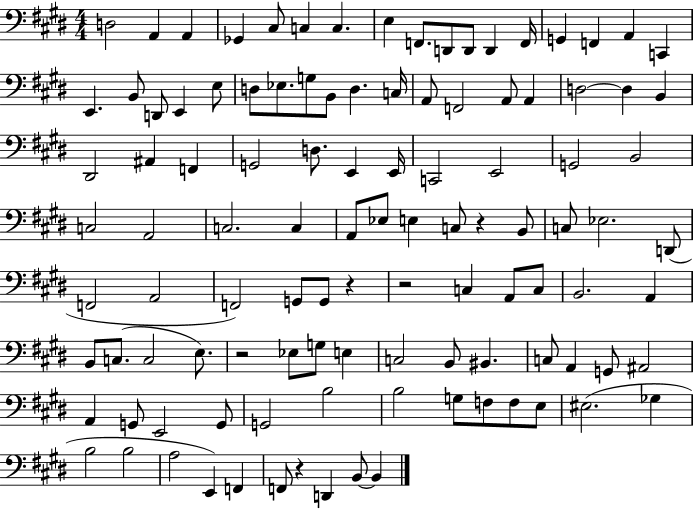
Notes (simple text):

D3/h A2/q A2/q Gb2/q C#3/e C3/q C3/q. E3/q F2/e. D2/e D2/e D2/q F2/s G2/q F2/q A2/q C2/q E2/q. B2/e D2/e E2/q E3/e D3/e Eb3/e. G3/e B2/e D3/q. C3/s A2/e F2/h A2/e A2/q D3/h D3/q B2/q D#2/h A#2/q F2/q G2/h D3/e. E2/q E2/s C2/h E2/h G2/h B2/h C3/h A2/h C3/h. C3/q A2/e Eb3/e E3/q C3/e R/q B2/e C3/e Eb3/h. D2/e F2/h A2/h F2/h G2/e G2/e R/q R/h C3/q A2/e C3/e B2/h. A2/q B2/e C3/e. C3/h E3/e. R/h Eb3/e G3/e E3/q C3/h B2/e B#2/q. C3/e A2/q G2/e A#2/h A2/q G2/e E2/h G2/e G2/h B3/h B3/h G3/e F3/e F3/e E3/e E#3/h. Gb3/q B3/h B3/h A3/h E2/q F2/q F2/e R/q D2/q B2/e B2/q